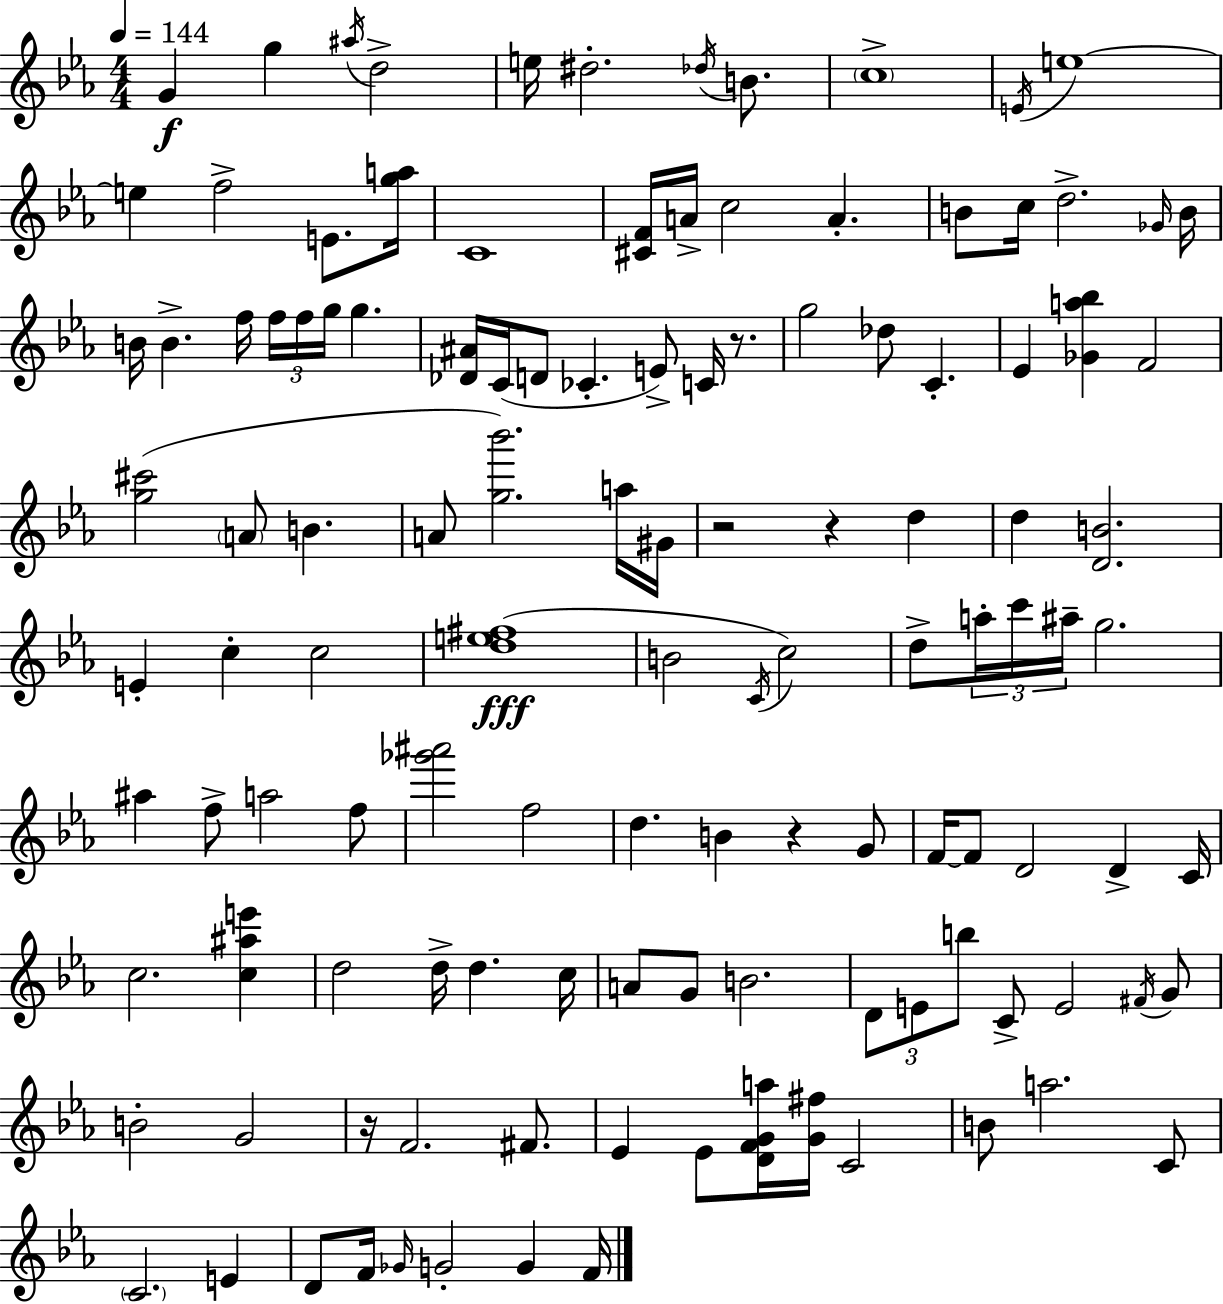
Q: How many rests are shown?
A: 5